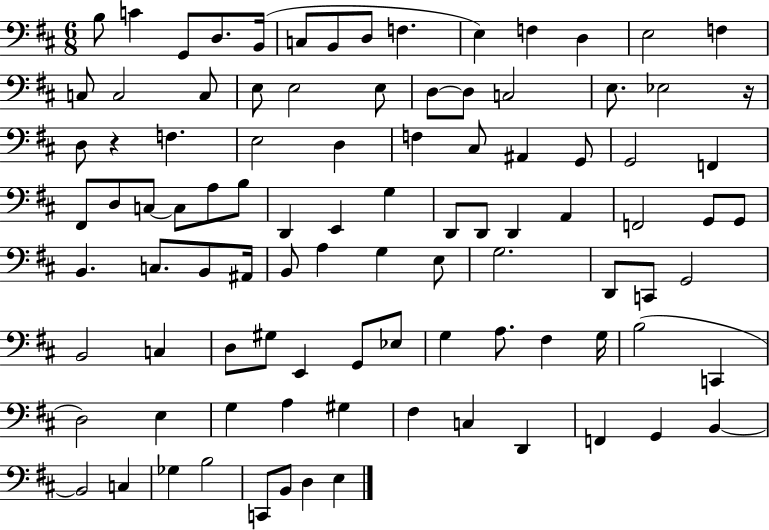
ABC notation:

X:1
T:
M:6/8
L:1/8
K:D clef=bass
B, =C2 G,, D,3/2 (B,,/2 | =C, B,, D, =F,3 | E,2) =F,2 D,2 | E,4 =F,2 |
=C, =C,4 =C, | E, E,4 E, | D,- D, =C,4 | E,3/2 _E,4 z/2 |
D, z2 =F,3 | E,4 D,2 | =F,2 C, ^A,,2 G,, | G,,4 =F,,2 |
F,, D, =C,- =C, A, B, | D,,2 E,,2 G,2 | D,, D,, D,,2 A,,2 | =F,,4 G,, G,, |
B,,3 =C,3/2 B,, ^A,,/2 | B,, A,2 G,2 E, | G,6 | D,, =C,, G,,4 |
B,,4 =C,2 | D, ^G, E,,2 =G,, _E, | G,2 A,3/2 F,2 G,/2 | (B,4 =C,,2 |
D,4) E,2 | G,2 A,2 ^G,2 | F,2 =C,2 D,,2 | =F,,2 G,,2 B,,2- |
B,,4 =C,2 | _G,2 B,4 | =C,, B,, D,2 E,2 |]